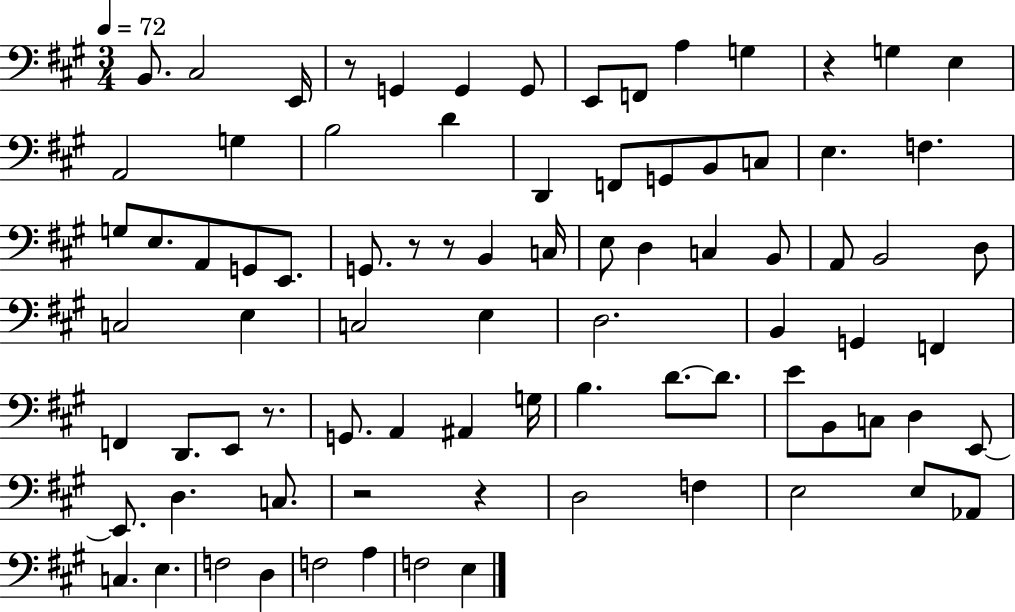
B2/e. C#3/h E2/s R/e G2/q G2/q G2/e E2/e F2/e A3/q G3/q R/q G3/q E3/q A2/h G3/q B3/h D4/q D2/q F2/e G2/e B2/e C3/e E3/q. F3/q. G3/e E3/e. A2/e G2/e E2/e. G2/e. R/e R/e B2/q C3/s E3/e D3/q C3/q B2/e A2/e B2/h D3/e C3/h E3/q C3/h E3/q D3/h. B2/q G2/q F2/q F2/q D2/e. E2/e R/e. G2/e. A2/q A#2/q G3/s B3/q. D4/e. D4/e. E4/e B2/e C3/e D3/q E2/e E2/e. D3/q. C3/e. R/h R/q D3/h F3/q E3/h E3/e Ab2/e C3/q. E3/q. F3/h D3/q F3/h A3/q F3/h E3/q